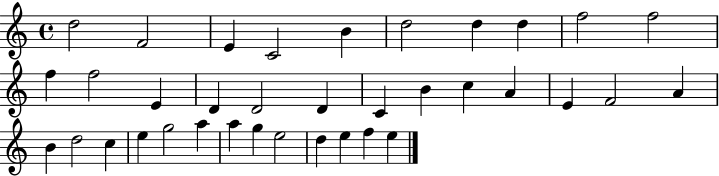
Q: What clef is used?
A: treble